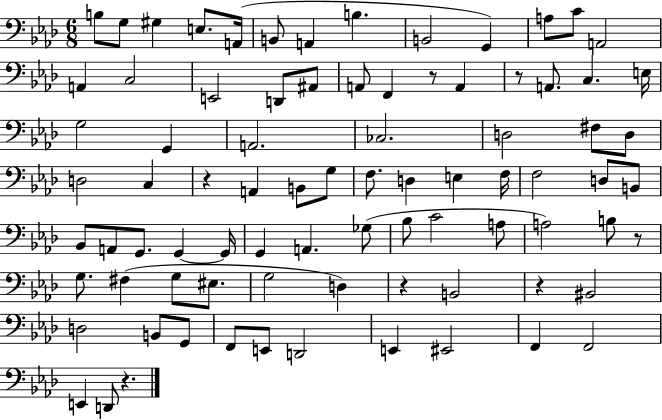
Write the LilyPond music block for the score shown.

{
  \clef bass
  \numericTimeSignature
  \time 6/8
  \key aes \major
  b8 g8 gis4 e8. a,16( | b,8 a,4 b4. | b,2 g,4) | a8 c'8 a,2 | \break a,4 c2 | e,2 d,8 ais,8 | a,8 f,4 r8 a,4 | r8 a,8. c4. e16 | \break g2 g,4 | a,2. | ces2. | d2 fis8 d8 | \break d2 c4 | r4 a,4 b,8 g8 | f8. d4 e4 f16 | f2 d8 b,8 | \break bes,8 a,8 g,8. g,4~ g,16 | g,4 a,4. ges8( | bes8 c'2 a8 | a2) b8 r8 | \break g8. fis4( g8 eis8. | g2 d4) | r4 b,2 | r4 bis,2 | \break d2 b,8 g,8 | f,8 e,8 d,2 | e,4 eis,2 | f,4 f,2 | \break e,4 d,8 r4. | \bar "|."
}